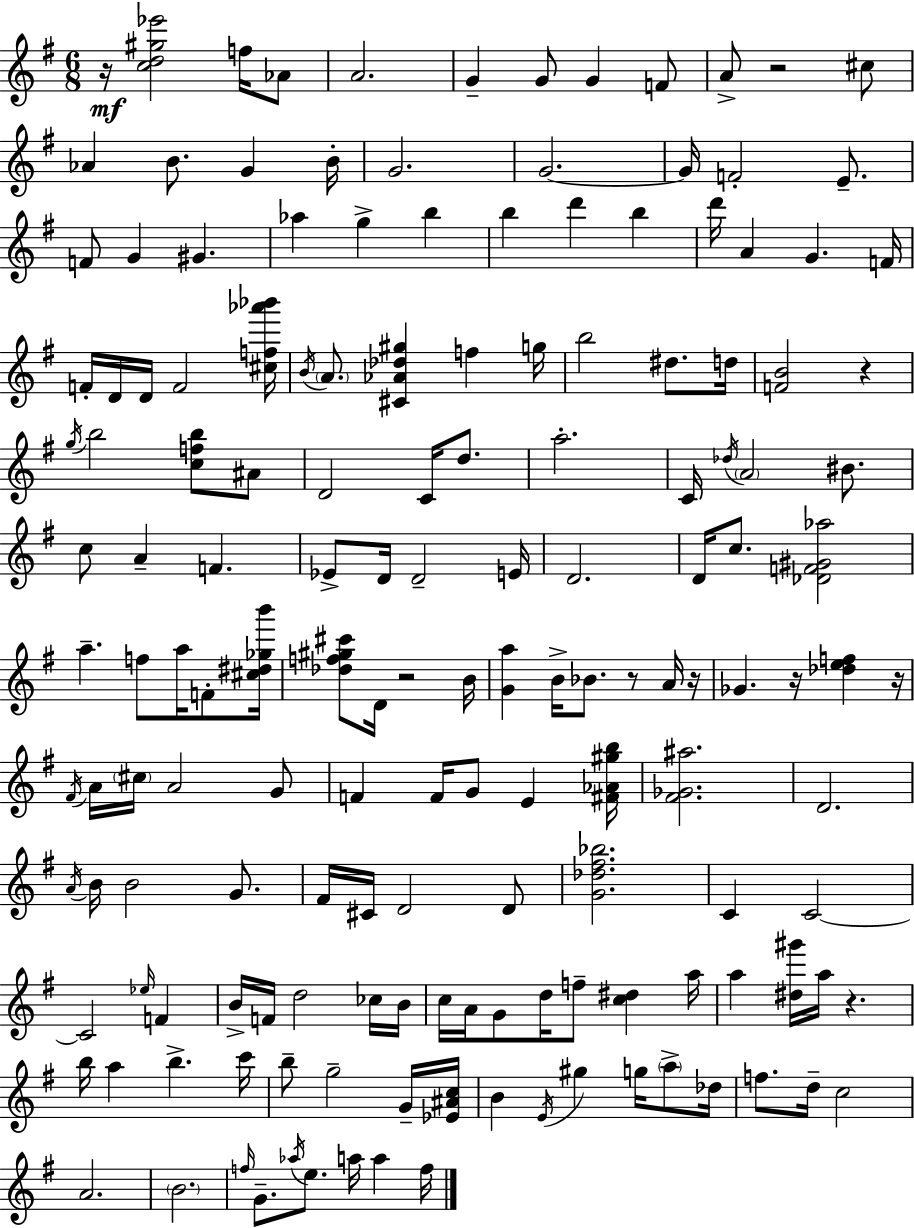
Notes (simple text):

R/s [C5,D5,G#5,Eb6]/h F5/s Ab4/e A4/h. G4/q G4/e G4/q F4/e A4/e R/h C#5/e Ab4/q B4/e. G4/q B4/s G4/h. G4/h. G4/s F4/h E4/e. F4/e G4/q G#4/q. Ab5/q G5/q B5/q B5/q D6/q B5/q D6/s A4/q G4/q. F4/s F4/s D4/s D4/s F4/h [C#5,F5,Ab6,Bb6]/s {B4/s} A4/e. [C#4,Ab4,Db5,G#5]/q F5/q G5/s B5/h D#5/e. D5/s [F4,B4]/h R/q {G5/s} B5/h [C5,F5,B5]/e A#4/e D4/h C4/s D5/e. A5/h. C4/s {Db5/s} A4/h B#4/e. C5/e A4/q F4/q. Eb4/e D4/s D4/h E4/s D4/h. D4/s C5/e. [Db4,F4,G#4,Ab5]/h A5/q. F5/e A5/s F4/e [C#5,D#5,Gb5,B6]/s [Db5,F5,G#5,C#6]/e D4/s R/h B4/s [G4,A5]/q B4/s Bb4/e. R/e A4/s R/s Gb4/q. R/s [Db5,E5,F5]/q R/s {F#4/s} A4/s C#5/s A4/h G4/e F4/q F4/s G4/e E4/q [F#4,Ab4,G#5,B5]/s [F#4,Gb4,A#5]/h. D4/h. {A4/s} B4/s B4/h G4/e. F#4/s C#4/s D4/h D4/e [G4,Db5,F#5,Bb5]/h. C4/q C4/h C4/h {Eb5/s} F4/q B4/s F4/s D5/h Cb5/s B4/s C5/s A4/s G4/e D5/s F5/e [C5,D#5]/q A5/s A5/q [D#5,G#6]/s A5/s R/q. B5/s A5/q B5/q. C6/s B5/e G5/h G4/s [Eb4,A#4,C5]/s B4/q {E4/s} G#5/q G5/s A5/e Db5/s F5/e. D5/s C5/h A4/h. B4/h. {F5/s} G4/e. {Ab5/s} E5/e. A5/s A5/q F5/s